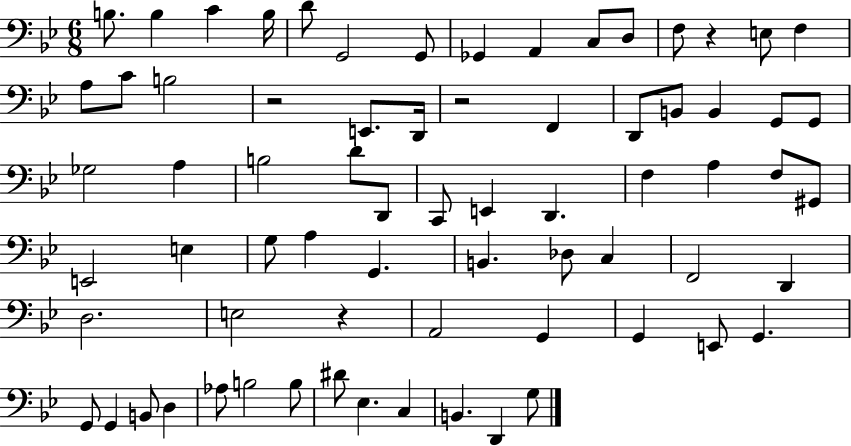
X:1
T:
M:6/8
L:1/8
K:Bb clef=bass
=B,3/2 =B,2 C2 =B,/2 | D G,,4 G,, | _G,,2 A,,2 C, D, | F, z2 =E, F,2 |
A, C =B,4 | z4 =E,,3/2 D,,/2 | z4 F,,2 | D,, =B,, =B,,2 G,, G,, |
_G,4 A,2 | =B,4 D D,, | C,, =E,,2 D,,3 | F,2 A,2 F, ^G,, |
=E,,4 =E,2 | G, A,2 G,,3 | =B,,3 _D, C,2 | F,,4 D,,2 |
D,6 | =E,4 z2 | A,,4 G,,2 | G,,2 =E,, G,,3 |
G,, G,,2 =B,, D,2 | _A, =B,4 =B, | ^D E,3 C,2 | =B,,3 D,,2 G, |]